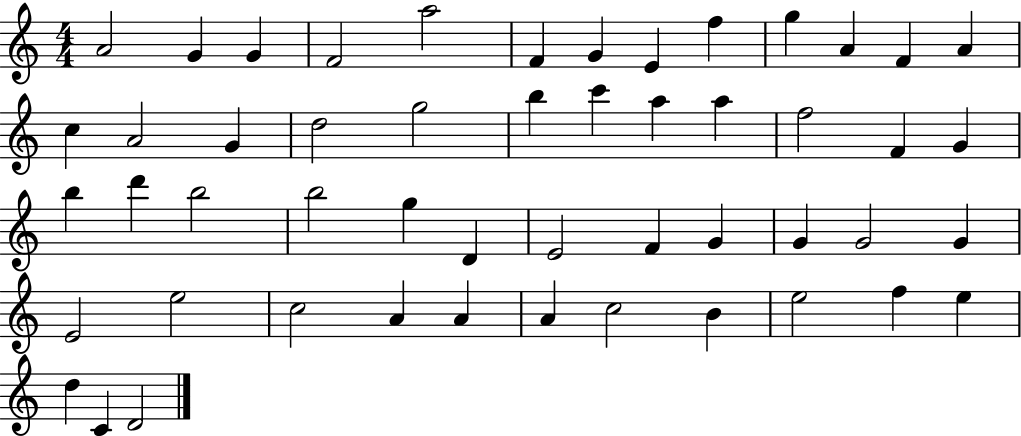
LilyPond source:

{
  \clef treble
  \numericTimeSignature
  \time 4/4
  \key c \major
  a'2 g'4 g'4 | f'2 a''2 | f'4 g'4 e'4 f''4 | g''4 a'4 f'4 a'4 | \break c''4 a'2 g'4 | d''2 g''2 | b''4 c'''4 a''4 a''4 | f''2 f'4 g'4 | \break b''4 d'''4 b''2 | b''2 g''4 d'4 | e'2 f'4 g'4 | g'4 g'2 g'4 | \break e'2 e''2 | c''2 a'4 a'4 | a'4 c''2 b'4 | e''2 f''4 e''4 | \break d''4 c'4 d'2 | \bar "|."
}